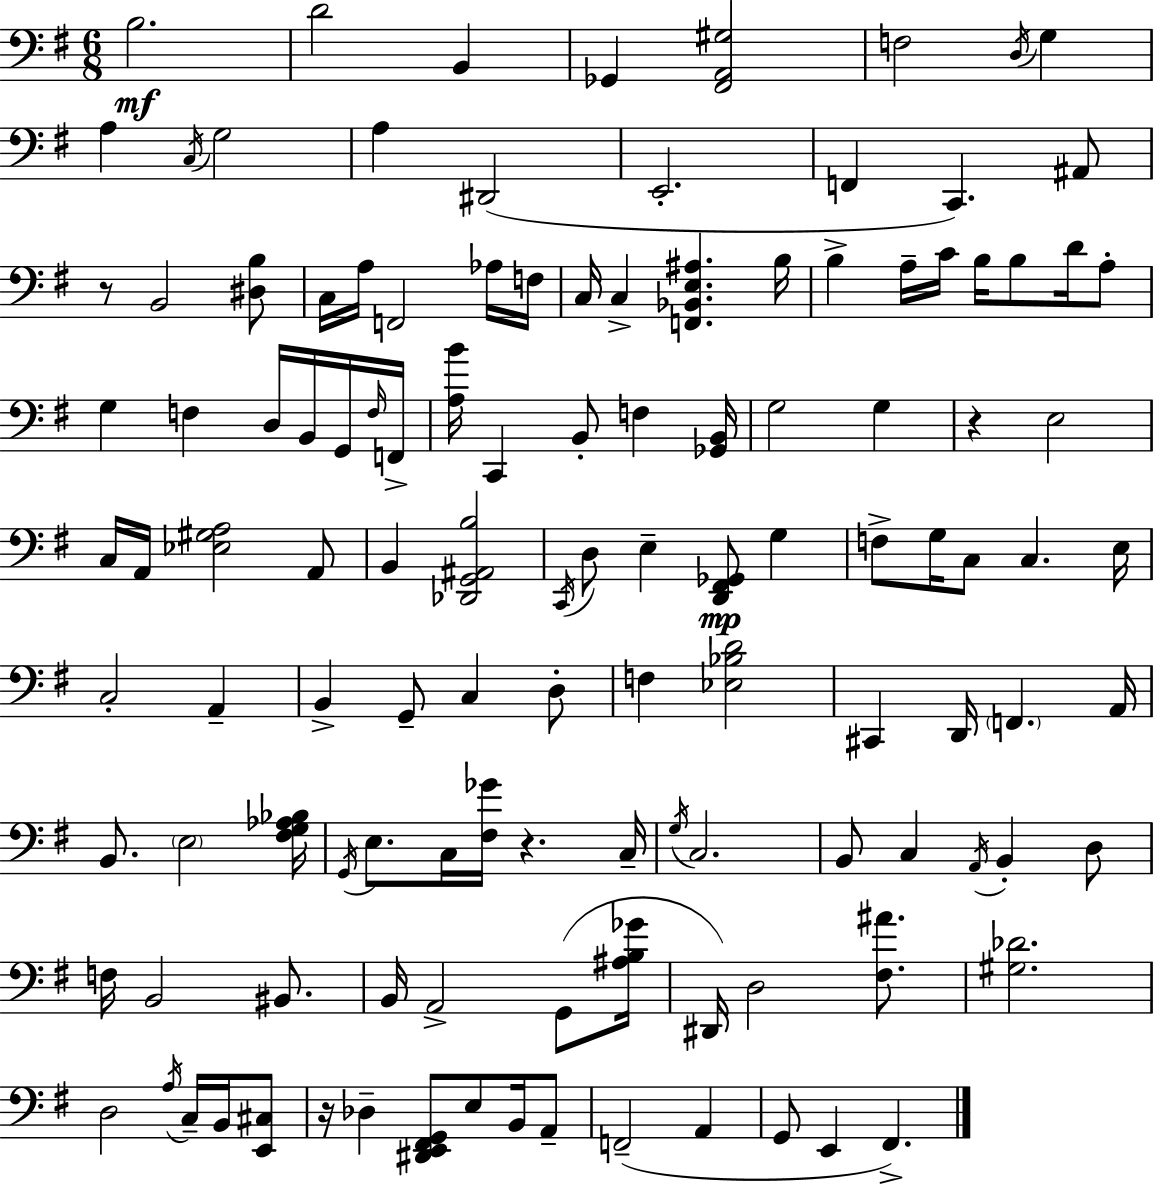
B3/h. D4/h B2/q Gb2/q [F#2,A2,G#3]/h F3/h {D3/s} G3/q A3/q {C3/s} G3/h A3/q D#2/h E2/h. F2/q C2/q. A#2/e R/e B2/h [D#3,B3]/e C3/s A3/s F2/h Ab3/s F3/s C3/s C3/q [F2,Bb2,E3,A#3]/q. B3/s B3/q A3/s C4/s B3/s B3/e D4/s A3/e G3/q F3/q D3/s B2/s G2/s {F3/s} F2/s [A3,B4]/s C2/q B2/e F3/q [Gb2,B2]/s G3/h G3/q R/q E3/h C3/s A2/s [Eb3,G#3,A3]/h A2/e B2/q [Db2,G2,A#2,B3]/h {C2/s} D3/e E3/q [D2,F#2,Gb2]/e G3/q F3/e G3/s C3/e C3/q. E3/s C3/h A2/q B2/q G2/e C3/q D3/e F3/q [Eb3,Bb3,D4]/h C#2/q D2/s F2/q. A2/s B2/e. E3/h [F#3,G3,Ab3,Bb3]/s {G2/s} E3/e. C3/s [F#3,Gb4]/s R/q. C3/s {G3/s} C3/h. B2/e C3/q {A2/s} B2/q D3/e F3/s B2/h B#2/e. B2/s A2/h G2/e [A#3,B3,Gb4]/s D#2/s D3/h [F#3,A#4]/e. [G#3,Db4]/h. D3/h {A3/s} C3/s B2/s [E2,C#3]/e R/s Db3/q [D#2,E2,F#2,G2]/e E3/e B2/s A2/e F2/h A2/q G2/e E2/q F#2/q.